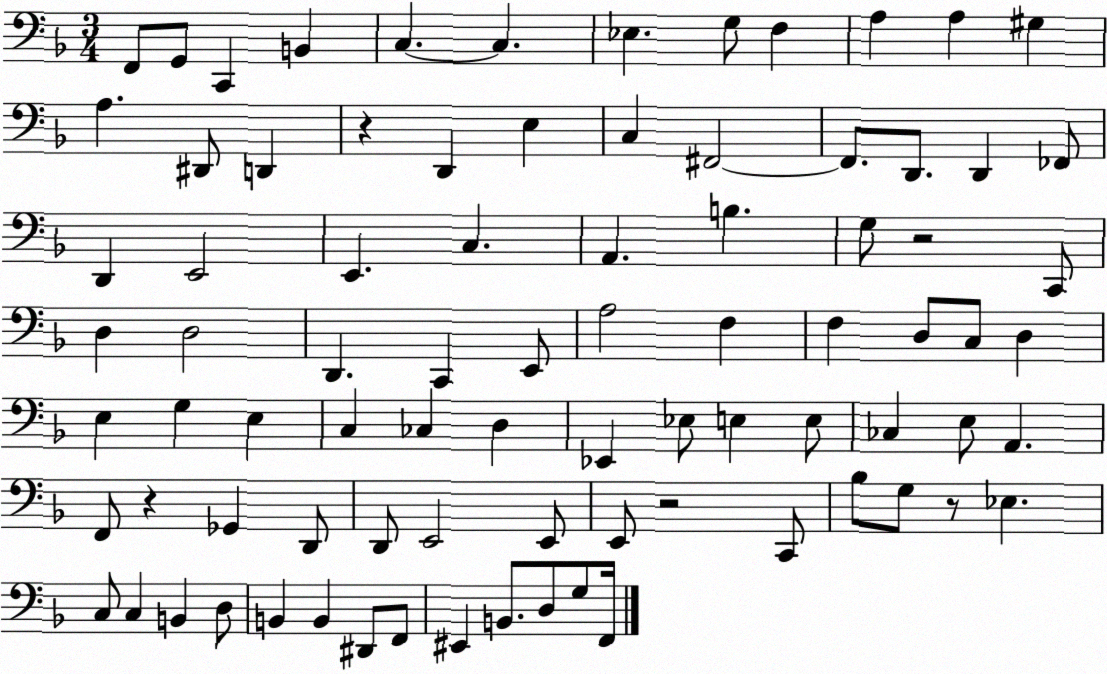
X:1
T:
M:3/4
L:1/8
K:F clef=bass
F,, G,, C,,2 =B,,2 | C,3- C,3 | _E,3 G, F,2 | A,2 A,2 ^G,2 |
A,3 ^D,, =D,,2 | z2 D,,2 E,2 | C,2 ^F,,4- | ^F,,3/2 D,,3/2 D,,2 _F,, |
D,,2 E,,4 | E,,3 C,3 | A,,3 =B,3 | G, z4 C,, |
D,2 D,4 | D,,3 C,,2 E,, | A,4 F,2 | F,2 D, C, D,2 |
E,2 G,2 E,2 | C,2 _C,2 D,2 | _E,,2 _E, =E,2 =E, | _C,2 E, A,,3 |
F,, z2 _G,,2 D,, | D,, E,,4 E,, | E,, z4 C,, | B, G, z _E,3 |
C, C,2 =B,,2 D, | =B,,2 =B,,2 ^D,, F,, | ^E,,2 =B,,3/2 D, G, F,,/2 |]